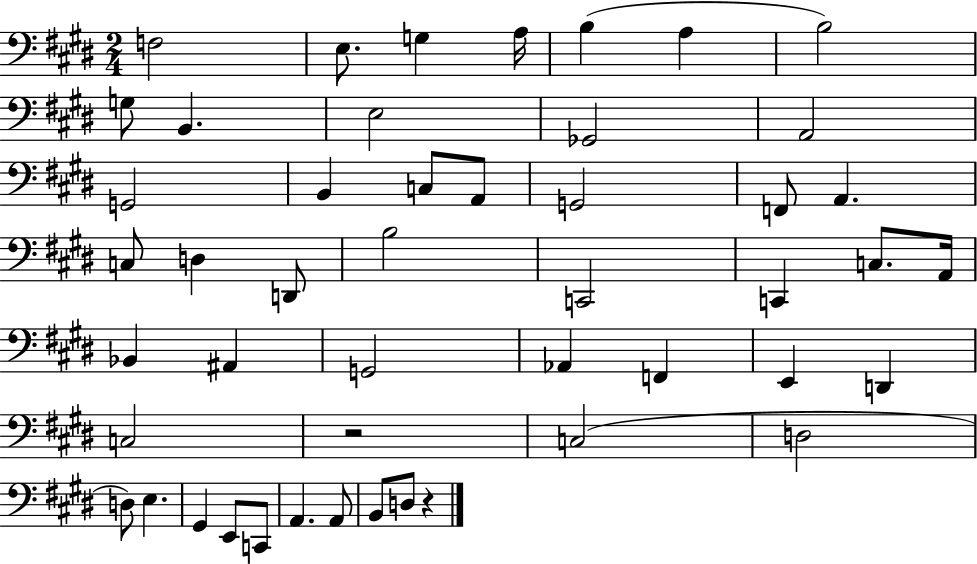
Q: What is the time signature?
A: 2/4